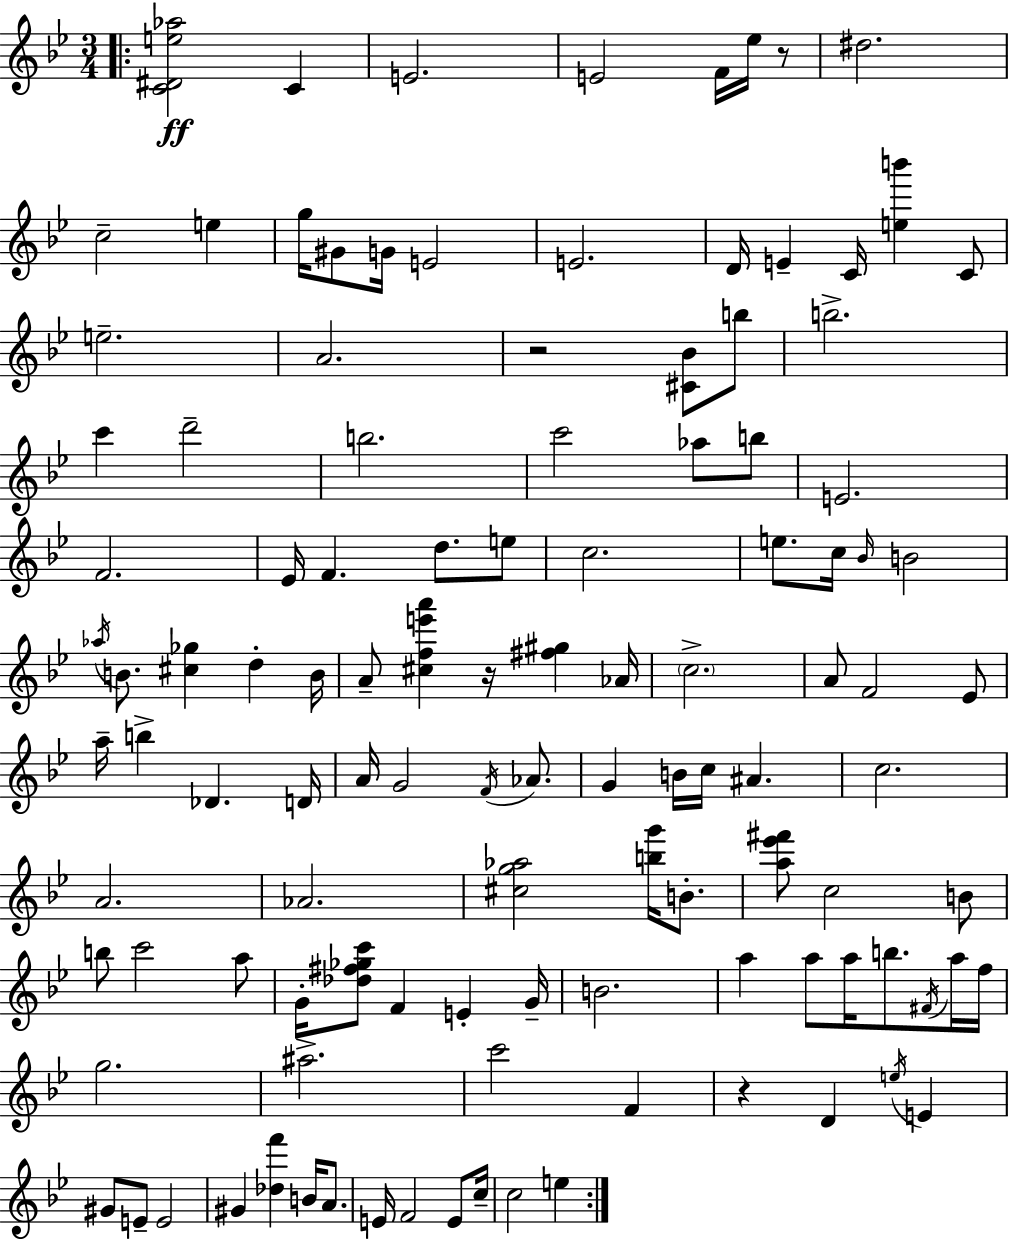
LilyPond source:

{
  \clef treble
  \numericTimeSignature
  \time 3/4
  \key bes \major
  \repeat volta 2 { \bar ".|:" <c' dis' e'' aes''>2\ff c'4 | e'2. | e'2 f'16 ees''16 r8 | dis''2. | \break c''2-- e''4 | g''16 gis'8 g'16 e'2 | e'2. | d'16 e'4-- c'16 <e'' b'''>4 c'8 | \break e''2.-- | a'2. | r2 <cis' bes'>8 b''8 | b''2.-> | \break c'''4 d'''2-- | b''2. | c'''2 aes''8 b''8 | e'2. | \break f'2. | ees'16 f'4. d''8. e''8 | c''2. | e''8. c''16 \grace { bes'16 } b'2 | \break \acciaccatura { aes''16 } b'8. <cis'' ges''>4 d''4-. b'16 | a'8-- <cis'' f'' e''' a'''>4 r16 <fis'' gis''>4 aes'16 | \parenthesize c''2.-> | a'8 f'2 ees'8 | \break a''16-- b''4-> des'4. d'16 | a'16 g'2 \acciaccatura { f'16 } aes'8. | g'4 b'16 c''16 ais'4. | c''2. | \break a'2. | aes'2. | <cis'' g'' aes''>2 <b'' g'''>16 b'8.-. | <a'' ees''' fis'''>8 c''2 b'8 | \break b''8 c'''2 a''8 | g'16-. <des'' fis'' ges'' c'''>8 f'4 e'4-. g'16-- | b'2. | a''4 a''8 a''16 b''8. \acciaccatura { fis'16 } a''16 f''16 | \break g''2. | ais''2.-> | c'''2 f'4 | r4 d'4 \acciaccatura { e''16 } e'4 | \break gis'8 e'8-- e'2 | gis'4 <des'' f'''>4 b'16 a'8. | e'16 f'2 e'8 c''16-- | c''2 e''4 | \break }
}